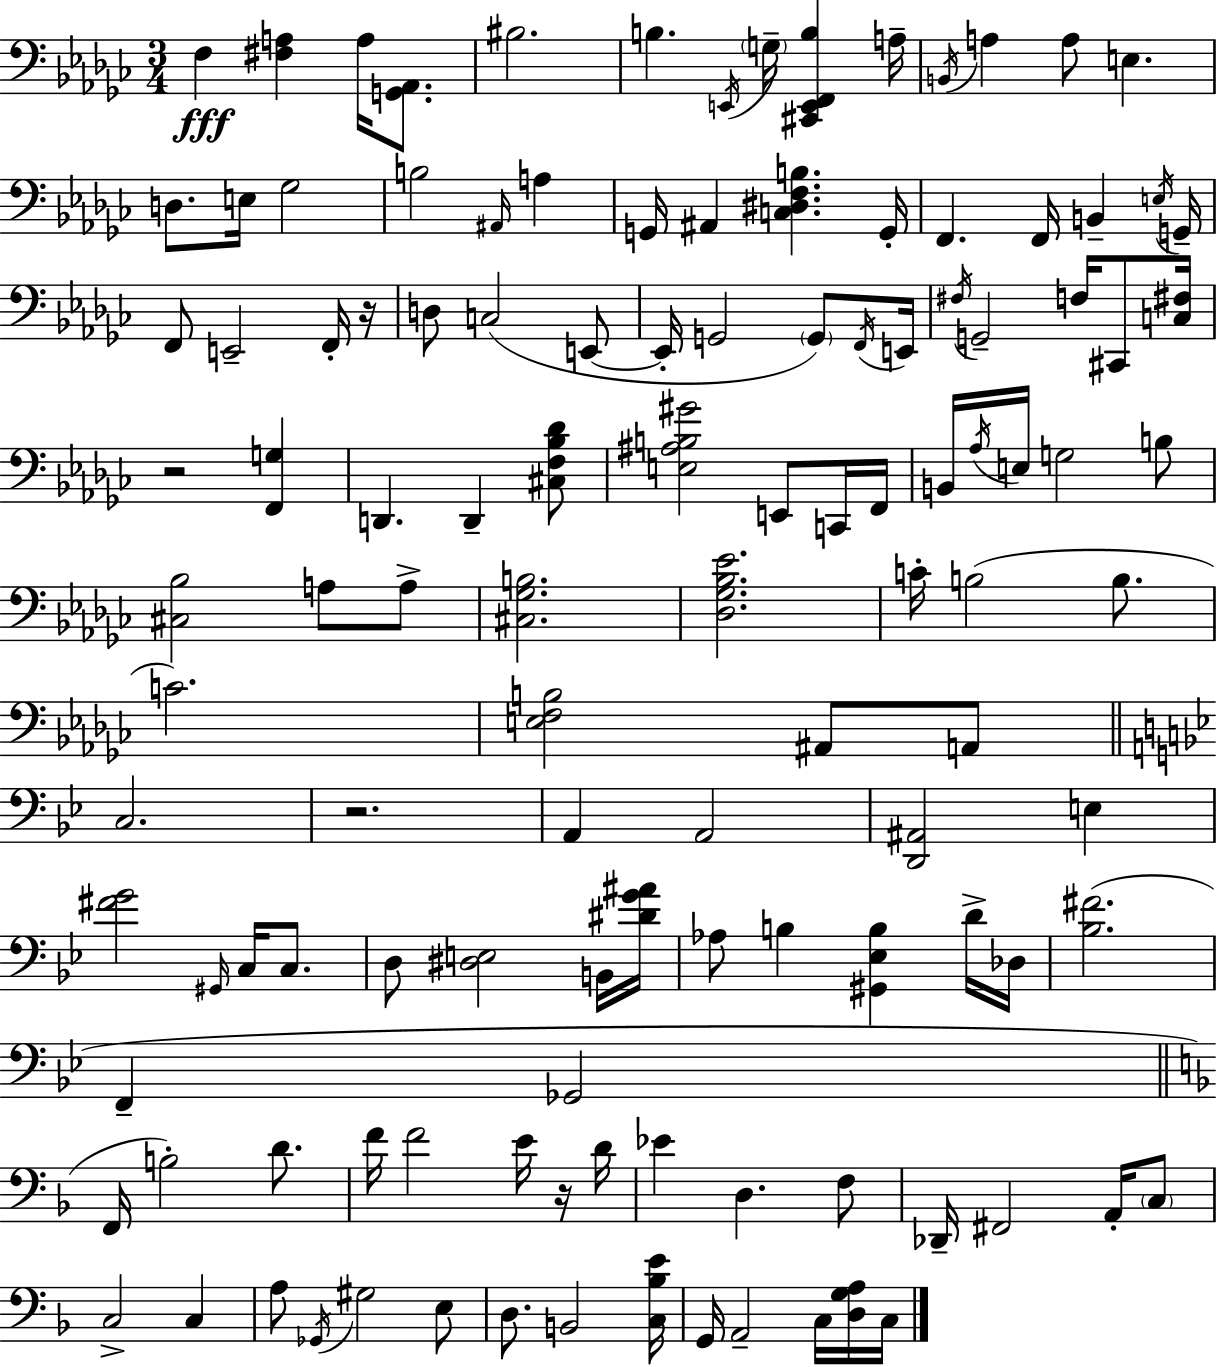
{
  \clef bass
  \numericTimeSignature
  \time 3/4
  \key ees \minor
  f4\fff <fis a>4 a16 <g, aes,>8. | bis2. | b4. \acciaccatura { e,16 } \parenthesize g16-- <cis, e, f, b>4 a16-- | \acciaccatura { b,16 } a4 a8 e4. | \break d8. e16 ges2 | b2 \grace { ais,16 } a4 | g,16 ais,4 <c dis f b>4. g,16-. | f,4. f,16 b,4-- \acciaccatura { e16 } g,16-- | \break f,8 e,2-- f,16-. r16 | d8 c2( e,8~ | e,16-. g,2 \parenthesize g,8) \acciaccatura { f,16 } e,16 | \acciaccatura { fis16 } g,2-- f16 cis,8 <c fis>16 | \break r2 <f, g>4 | d,4. d,4-- <cis f bes des'>8 | <e ais b gis'>2 e,8 c,16 f,16 | b,16 \acciaccatura { aes16 } e16 g2 b8 | \break <cis bes>2 a8 a8-> | <cis ges b>2. | <des ges bes ees'>2. | c'16-. b2( b8. | \break c'2.) | <e f b>2 ais,8 a,8 | \bar "||" \break \key g \minor c2. | r2. | a,4 a,2 | <d, ais,>2 e4 | \break <fis' g'>2 \grace { gis,16 } c16 c8. | d8 <dis e>2 b,16 <dis' g' ais'>16 | aes8 b4 <gis, ees b>4 d'16-> des16 | <bes fis'>2.( | \break f,4-- ges,2 | \bar "||" \break \key f \major f,16 b2-.) d'8. | f'16 f'2 e'16 r16 d'16 | ees'4 d4. f8 | des,16-- fis,2 a,16-. \parenthesize c8 | \break c2-> c4 | a8 \acciaccatura { ges,16 } gis2 e8 | d8. b,2 <c bes e'>16 | g,16 a,2-- c16 <d g a>16 c16 | \break \bar "|."
}